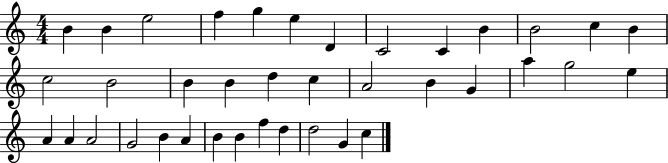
X:1
T:
M:4/4
L:1/8
K:C
B2 B2 e4 | f2 g2 e2 D2 | C4 C2 B2 | B4 c2 B2 |
c4 B4 | B2 B2 d2 c2 | A4 B2 G2 | a2 g4 e2 |
A2 A2 A4 | G4 B2 A2 | B2 B2 f2 d2 | d4 G2 c2 |]